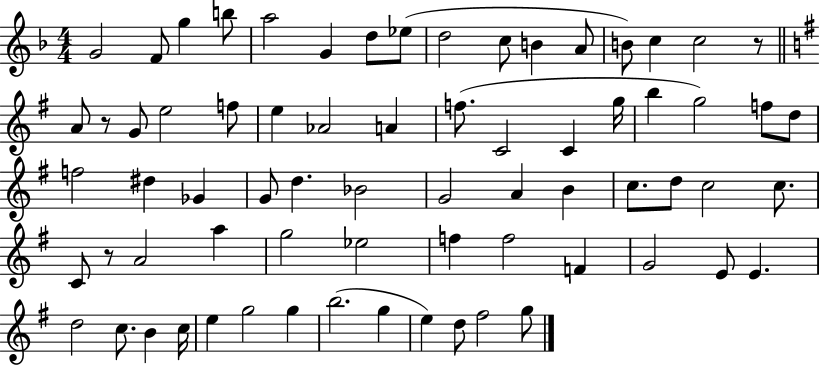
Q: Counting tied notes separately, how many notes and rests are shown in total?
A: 70